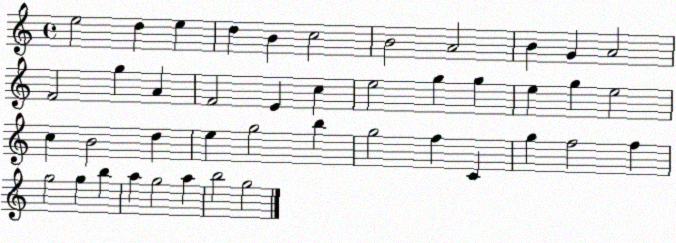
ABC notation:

X:1
T:
M:C
L:1/8
K:C
e4 d2 e2 | d2 B2 c4 | B4 A4 | B2 G2 A4 |
F4 g2 A2 | F4 E2 c2 | e4 g2 g2 | e2 g2 e4 |
c2 B4 d2 | e2 g4 b2 | g4 f2 C2 | g2 f4 f2 |
g4 g2 b2 | a2 g4 a2 | b4 g4 |]